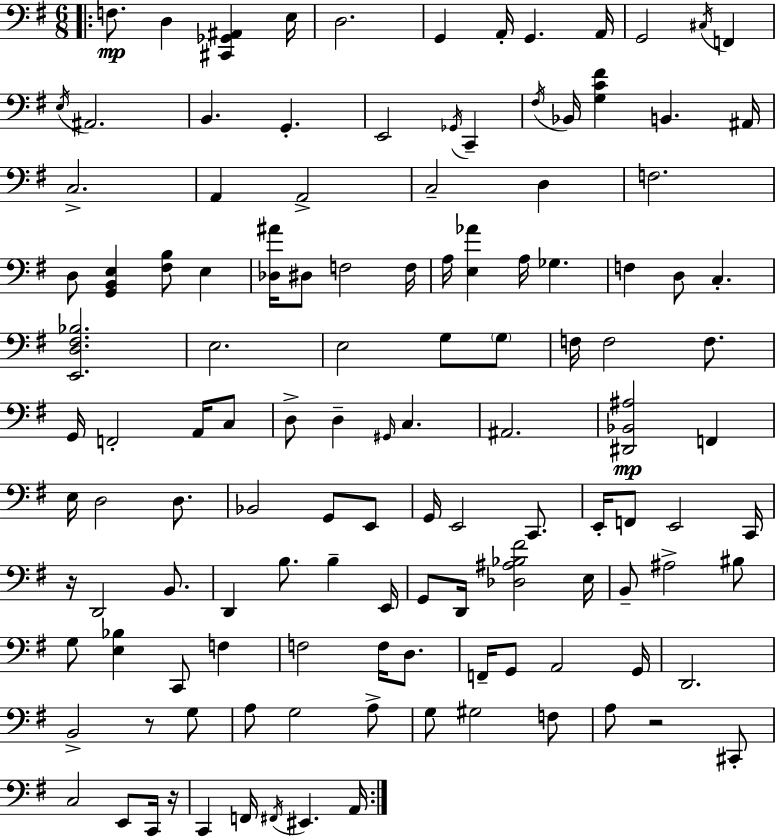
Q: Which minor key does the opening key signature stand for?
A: E minor